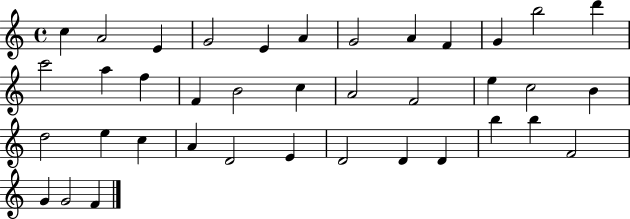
{
  \clef treble
  \time 4/4
  \defaultTimeSignature
  \key c \major
  c''4 a'2 e'4 | g'2 e'4 a'4 | g'2 a'4 f'4 | g'4 b''2 d'''4 | \break c'''2 a''4 f''4 | f'4 b'2 c''4 | a'2 f'2 | e''4 c''2 b'4 | \break d''2 e''4 c''4 | a'4 d'2 e'4 | d'2 d'4 d'4 | b''4 b''4 f'2 | \break g'4 g'2 f'4 | \bar "|."
}